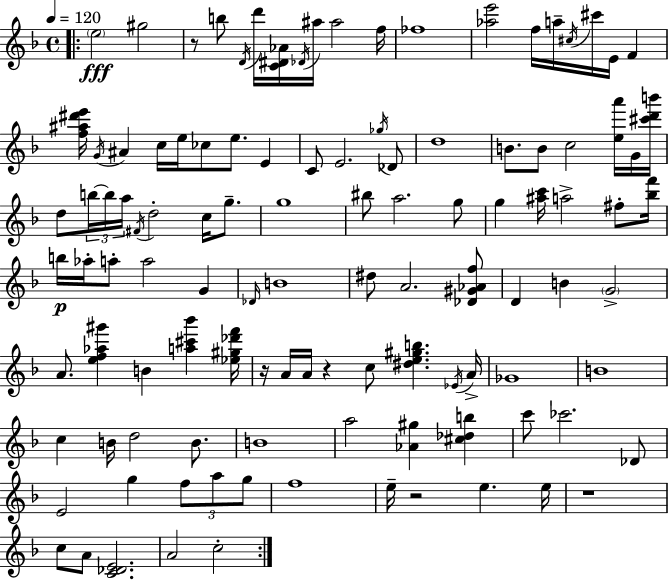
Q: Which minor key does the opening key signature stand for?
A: D minor